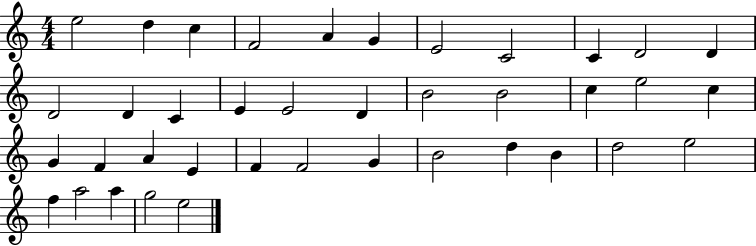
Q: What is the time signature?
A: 4/4